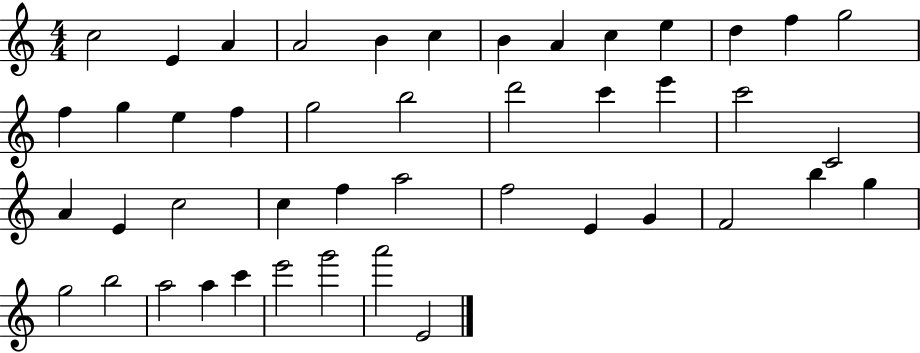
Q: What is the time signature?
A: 4/4